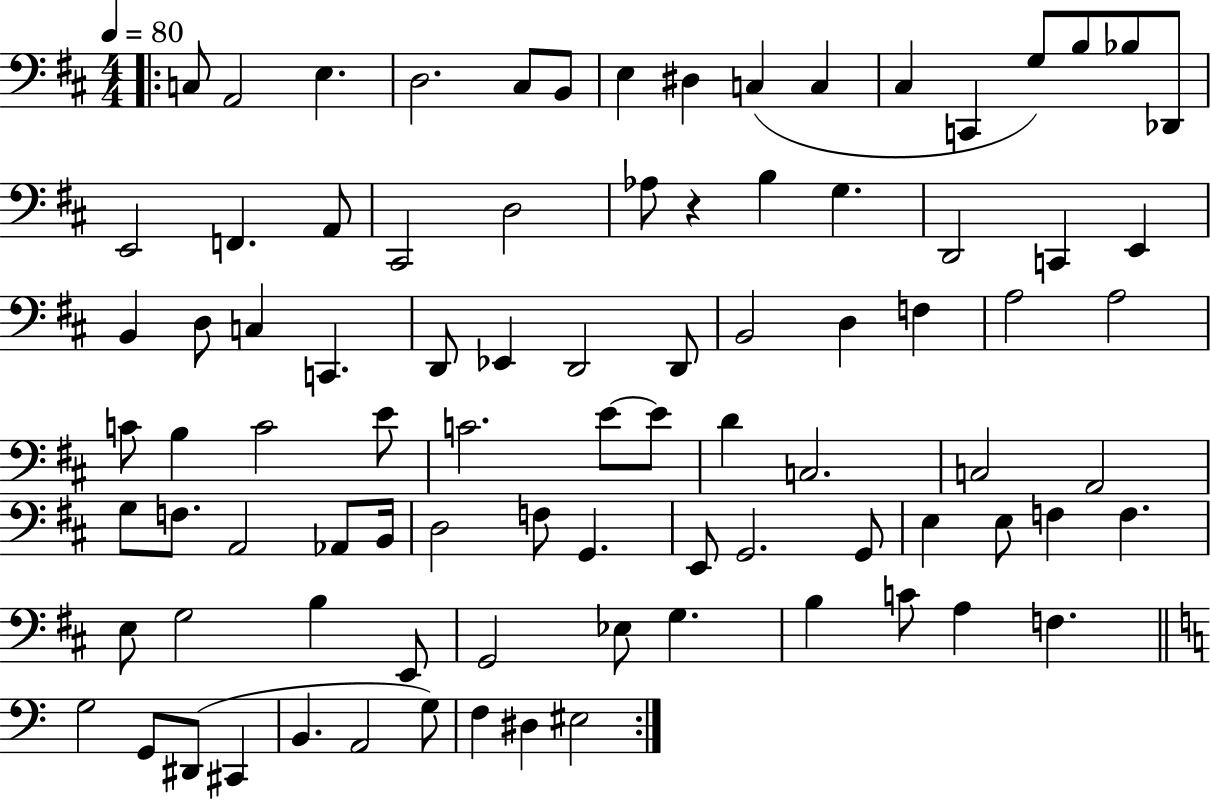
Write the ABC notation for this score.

X:1
T:
M:4/4
L:1/8
Q:1/4=80
K:D clef=bass
|: =C, A,,4 E,3 | D,6 C, B,, | E,2 ^D,2 (=C,2 =C,2 | C,2 =C,,2 G,) B, _B, _D,, |
E,,4 =F,,3 A,, | C,,4 D,4 | _A, z2 B,2 G,3 | D,,4 =C,,2 E,,2 |
B,,2 D, =C,2 =C,,3 | D,, _E,,2 D,,4 D,, | B,,4 D,2 =F,2 | A,4 A,4 |
=C B,2 =C4 E | =C6 E- E | D2 =C,6 | =C,4 A,,4 |
G, =F,3/2 A,,4 _A,, B,,/2 | D,4 =F, G,,3 | E,, G,,6 G,, | E,2 E, =F,2 =F,3 |
E, G,4 B,2 E,, | G,,4 _E, G,3 | B,2 =C A,2 =F,3 ||
K:C clef=bass
G,4 G,, (^D,, ^C,,2 | B,,3 A,,4 G,) | F,2 ^D,2 ^E,4 :|